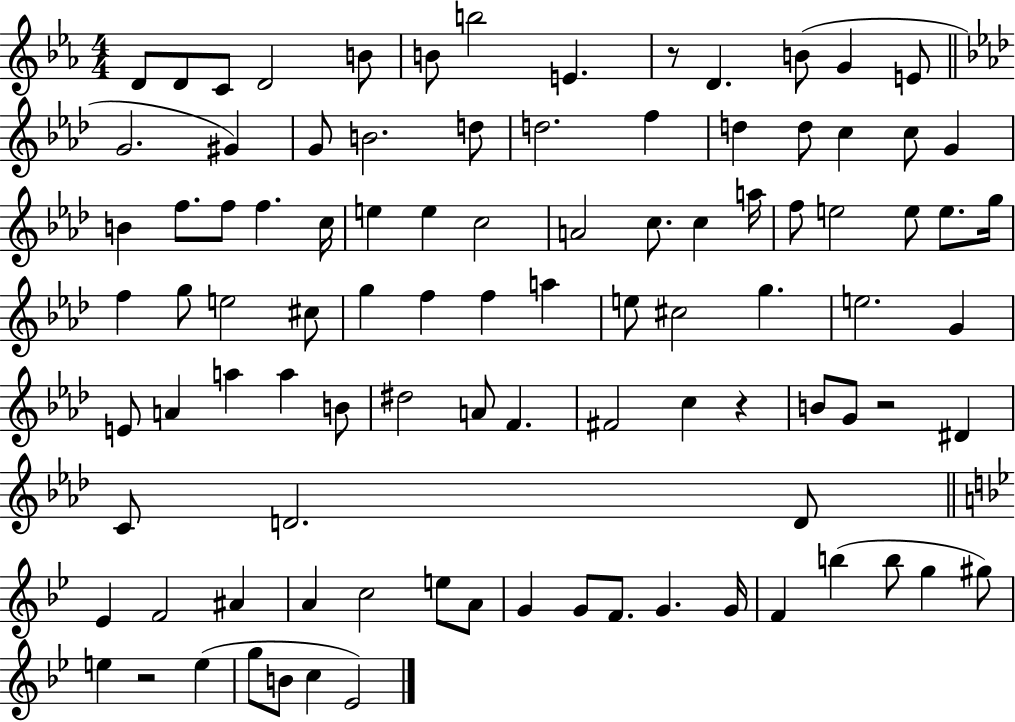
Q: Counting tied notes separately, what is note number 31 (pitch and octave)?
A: E5